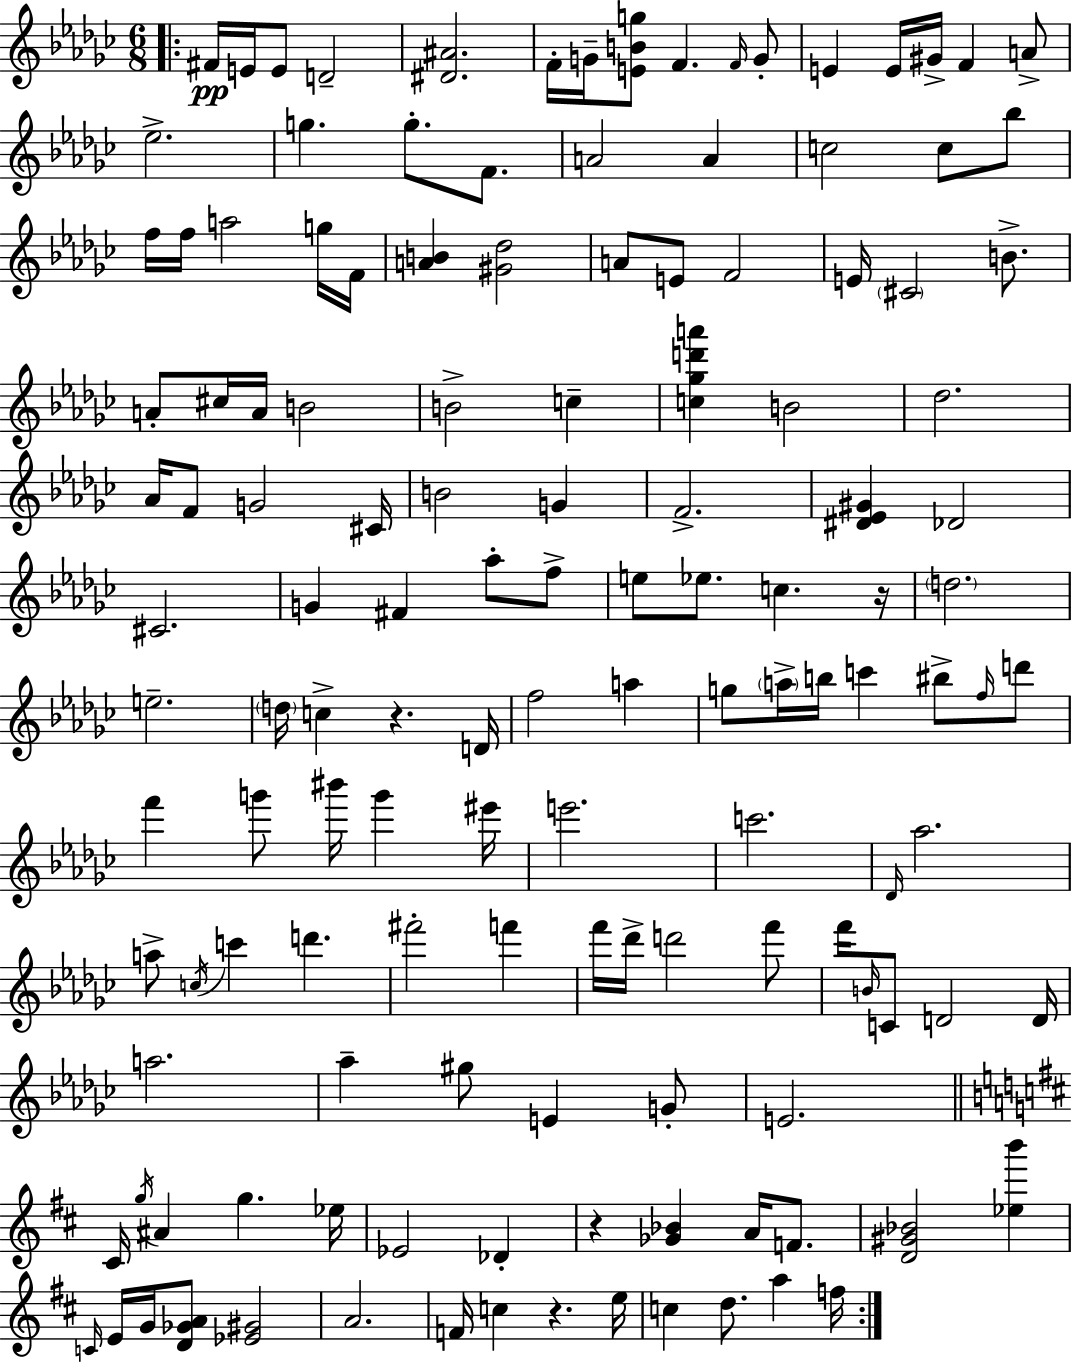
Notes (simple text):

F#4/s E4/s E4/e D4/h [D#4,A#4]/h. F4/s G4/s [E4,B4,G5]/e F4/q. {F4/s} G4/e E4/q E4/s G#4/s F4/q A4/e Eb5/h. G5/q. G5/e. F4/e. A4/h A4/q C5/h C5/e Bb5/e F5/s F5/s A5/h G5/s F4/s [A4,B4]/q [G#4,Db5]/h A4/e E4/e F4/h E4/s C#4/h B4/e. A4/e C#5/s A4/s B4/h B4/h C5/q [C5,Gb5,D6,A6]/q B4/h Db5/h. Ab4/s F4/e G4/h C#4/s B4/h G4/q F4/h. [D#4,Eb4,G#4]/q Db4/h C#4/h. G4/q F#4/q Ab5/e F5/e E5/e Eb5/e. C5/q. R/s D5/h. E5/h. D5/s C5/q R/q. D4/s F5/h A5/q G5/e A5/s B5/s C6/q B#5/e {F5/s} D6/e F6/q G6/e B#6/s G6/q E#6/s E6/h. C6/h. {Db4/s} Ab5/h. A5/e {C5/s} C6/q D6/q. F#6/h F6/q F6/s Db6/s D6/h F6/e F6/s {B4/s} C4/e D4/h D4/s A5/h. Ab5/q G#5/e E4/q G4/e E4/h. C#4/s {G5/s} A#4/q G5/q. Eb5/s Eb4/h Db4/q R/q [Gb4,Bb4]/q A4/s F4/e. [D4,G#4,Bb4]/h [Eb5,B6]/q {C4/s} E4/s G4/s [D4,Gb4,A4]/e [Eb4,G#4]/h A4/h. F4/s C5/q R/q. E5/s C5/q D5/e. A5/q F5/s